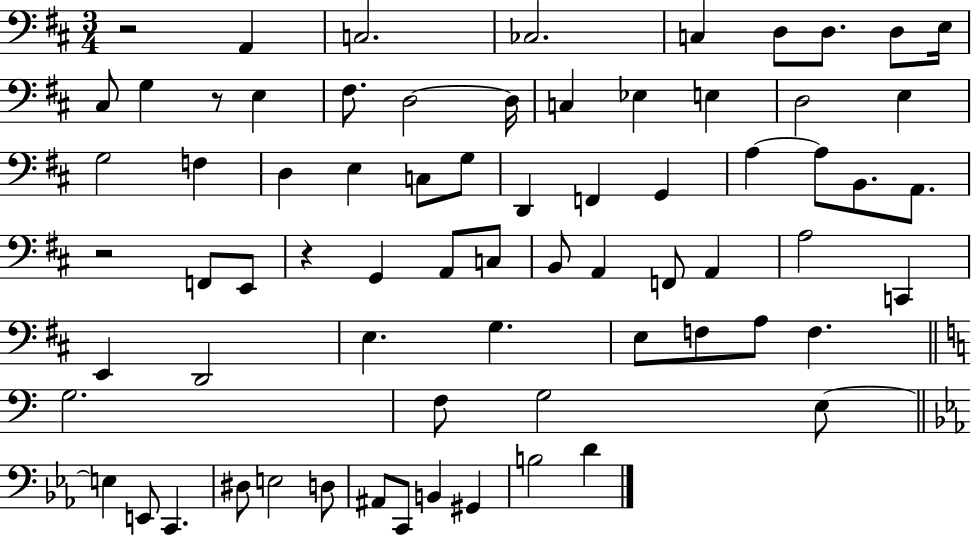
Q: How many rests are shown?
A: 4